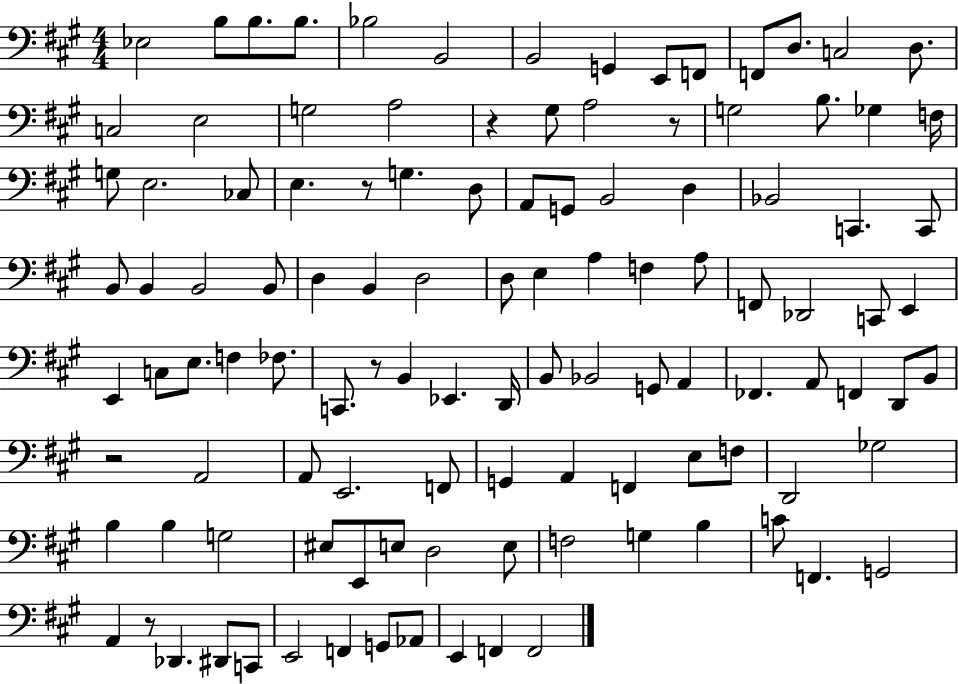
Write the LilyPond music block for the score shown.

{
  \clef bass
  \numericTimeSignature
  \time 4/4
  \key a \major
  ees2 b8 b8. b8. | bes2 b,2 | b,2 g,4 e,8 f,8 | f,8 d8. c2 d8. | \break c2 e2 | g2 a2 | r4 gis8 a2 r8 | g2 b8. ges4 f16 | \break g8 e2. ces8 | e4. r8 g4. d8 | a,8 g,8 b,2 d4 | bes,2 c,4. c,8 | \break b,8 b,4 b,2 b,8 | d4 b,4 d2 | d8 e4 a4 f4 a8 | f,8 des,2 c,8 e,4 | \break e,4 c8 e8. f4 fes8. | c,8. r8 b,4 ees,4. d,16 | b,8 bes,2 g,8 a,4 | fes,4. a,8 f,4 d,8 b,8 | \break r2 a,2 | a,8 e,2. f,8 | g,4 a,4 f,4 e8 f8 | d,2 ges2 | \break b4 b4 g2 | eis8 e,8 e8 d2 e8 | f2 g4 b4 | c'8 f,4. g,2 | \break a,4 r8 des,4. dis,8 c,8 | e,2 f,4 g,8 aes,8 | e,4 f,4 f,2 | \bar "|."
}